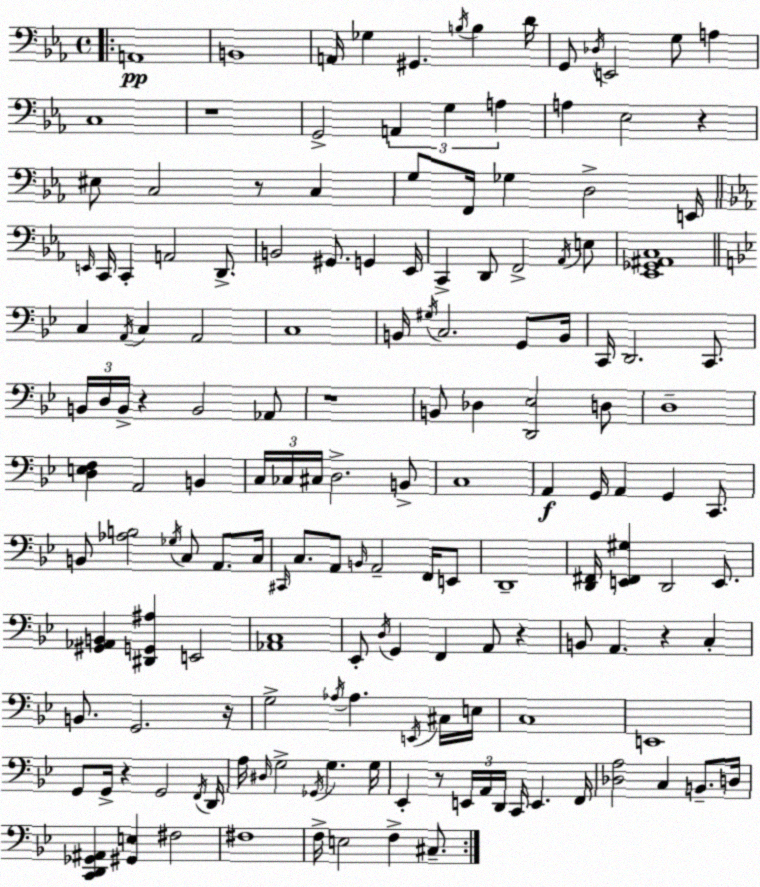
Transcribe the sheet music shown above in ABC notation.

X:1
T:
M:C
L:1/8
K:Cm clef=bass
|: !pp!=A,,8 | =B,,8 | =A,,/2 _G,2 ^G,,3 {/=B,/2} =B,2 D/2 | G,, {/_D,/2} =E,,4 G, =A,2 |
C,8 | z8 | !accent!G,,4 (3=A,,2 G,2 =A,2 | =A,2 E,4 z2 |
^E, C,4 z C,2 | G, F,,/2 _G,2 !accent!D,4 =E,,/2 ||
K:Eb clef=bass
{=E,,/2} C,,/2 .C,,2 =A,,4 !accent!D,,3/2 | =B,,4 ^G,,3/2 =G,,2 E,,/2 | !accent!C,,2 D,, !accent!F,,4 {/A,,/2} =E, | [E,,_G,,^A,,C,]8 ||
K:Bb clef=bass
C,2 {/A,,/2} C,2 A,,4 | C,8 | =B,,/2 {/^G,/2} C,6 =G,, =B,,/2 | C,,/2 D,,6 C,,3/2 |
(3=B,,/2 D,/2 !accent!=B,,/2 z2 =B,,4 _A,, | z8 | =B,, _D,2 [=D,,E,]4 =D, | !tenuto!D,8 |
[D,=E,F,]2 A,,4 =B,,2 | (3C,/2 _C,/2 ^C,/2 !accent!D,6 !accent!=B,, | C,8 | !f!A,,2 G,,/2 A,,2 G,,2 C,,3/2 |
=B,, [_A,=B,]4 {/_G,/2} C, =A,,3/2 C,/2 | {^C,,/2} =C,3/2 A,, {=B,,/2} !tenuto!A,,4 F,,/2 =E,, | !tenuto!D,,8 | [D,,^F,,]/2 [=E,,^F,,^G,]2 D,,4 =E,,3/2 |
[^G,,_A,,=B,,]2 [^D,,=G,,^A,]2 =E,,4 | [_A,,C,]8 | .E,, {/D,/2} G,,2 F,,2 A,, z2 | =B,, A,,3 z2 .C,2 |
=B,,3/2 G,,6 z/2 | !accent!G,4 {/_A,/2} _A,3 {/=E,,/2} ^C,/2 =E,/2 | C,8 | =E,,8 |
G,, !accent!G,,/2 z2 G,,4 {/F,,/2} D,,/2 | A,/2 {^D,/2} !accent!G,4 {/_G,,/2} =G,3 =G,/2 | .E,,2 z (3=E,,/2 A,,/2 D,,/2 C,,/2 =E,,3 F,,/2 | [_D,A,]4 C,2 !tenuto!=B,,3/2 =D,/2 |
[C,,D,,_G,,^A,,]2 [^G,,=E,]2 ^F,4 | ^F,8 | !accent!F,/2 =E,4 !accent!F,2 !tenuto!^C,3/2 :|